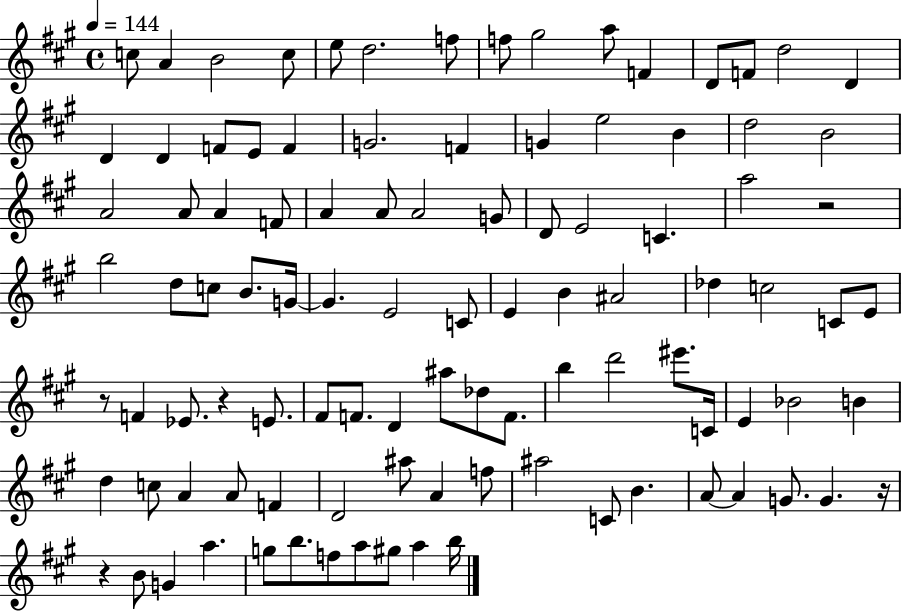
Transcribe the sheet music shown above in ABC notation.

X:1
T:
M:C
L:1/8
Q:1/4=144
K:A
=c A2 B4 =c | e d6 =f | =f g4 a =F2 | D =F d4 D2 |
D2 D2 =F E =F2 | =G6 =F2 | =G2 e4 B2 | d4 B4 |
A4 A A2 =F | A2 A A4 =G | D E4 =C3 | a4 z4 |
b4 d =c B3/2 =G/2- | =G3 E4 =C | E2 B2 ^A4 | _d2 =c4 =C E |
z =F2 _E3/2 z2 =E3/2 | F =F3/2 D2 ^a _d =F3/2 | b2 d'4 ^e'3/2 =C/2 | E2 _B4 =B2 |
d2 =c A2 A =F2 | D4 ^a =A2 =f | ^a4 =C B3 | A- A2 =G3/2 =G3 z/2 |
z2 B =G2 a3 | =g b3/2 =f a ^g a2 b/2 |]